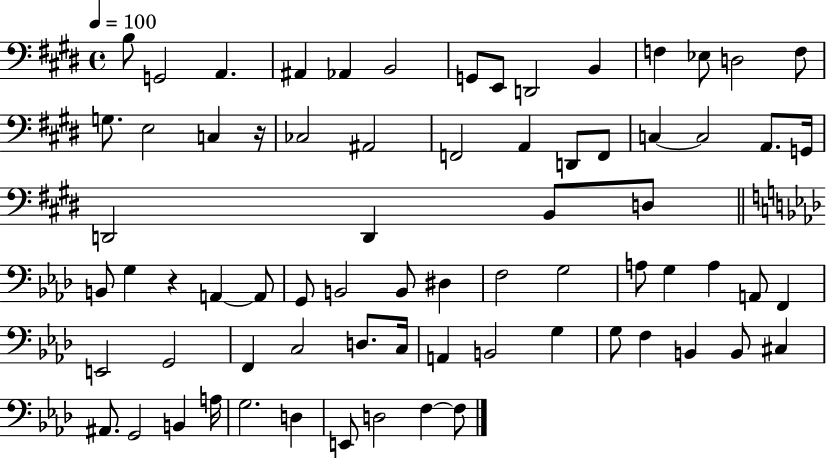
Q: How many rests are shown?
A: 2